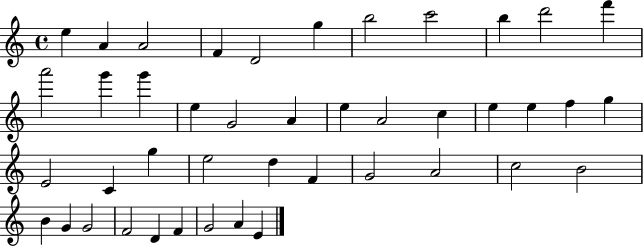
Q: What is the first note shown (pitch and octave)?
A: E5